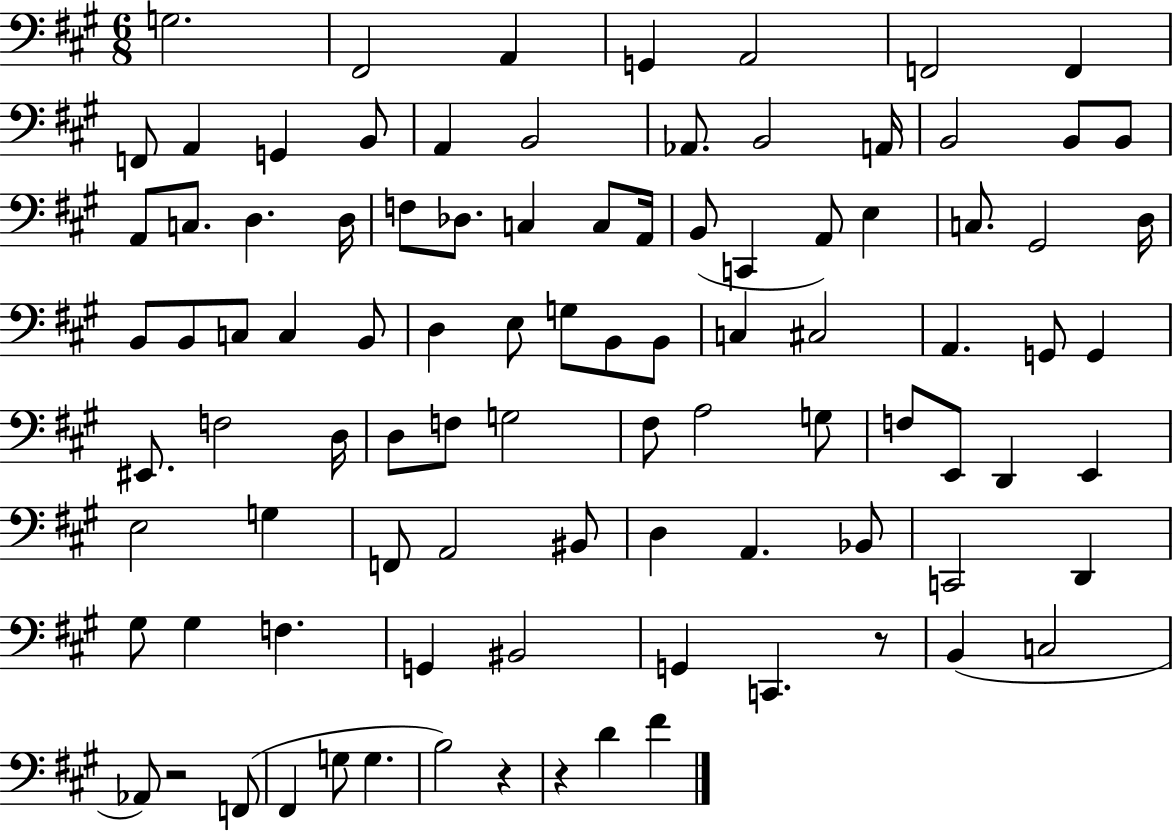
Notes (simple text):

G3/h. F#2/h A2/q G2/q A2/h F2/h F2/q F2/e A2/q G2/q B2/e A2/q B2/h Ab2/e. B2/h A2/s B2/h B2/e B2/e A2/e C3/e. D3/q. D3/s F3/e Db3/e. C3/q C3/e A2/s B2/e C2/q A2/e E3/q C3/e. G#2/h D3/s B2/e B2/e C3/e C3/q B2/e D3/q E3/e G3/e B2/e B2/e C3/q C#3/h A2/q. G2/e G2/q E#2/e. F3/h D3/s D3/e F3/e G3/h F#3/e A3/h G3/e F3/e E2/e D2/q E2/q E3/h G3/q F2/e A2/h B#2/e D3/q A2/q. Bb2/e C2/h D2/q G#3/e G#3/q F3/q. G2/q B#2/h G2/q C2/q. R/e B2/q C3/h Ab2/e R/h F2/e F#2/q G3/e G3/q. B3/h R/q R/q D4/q F#4/q